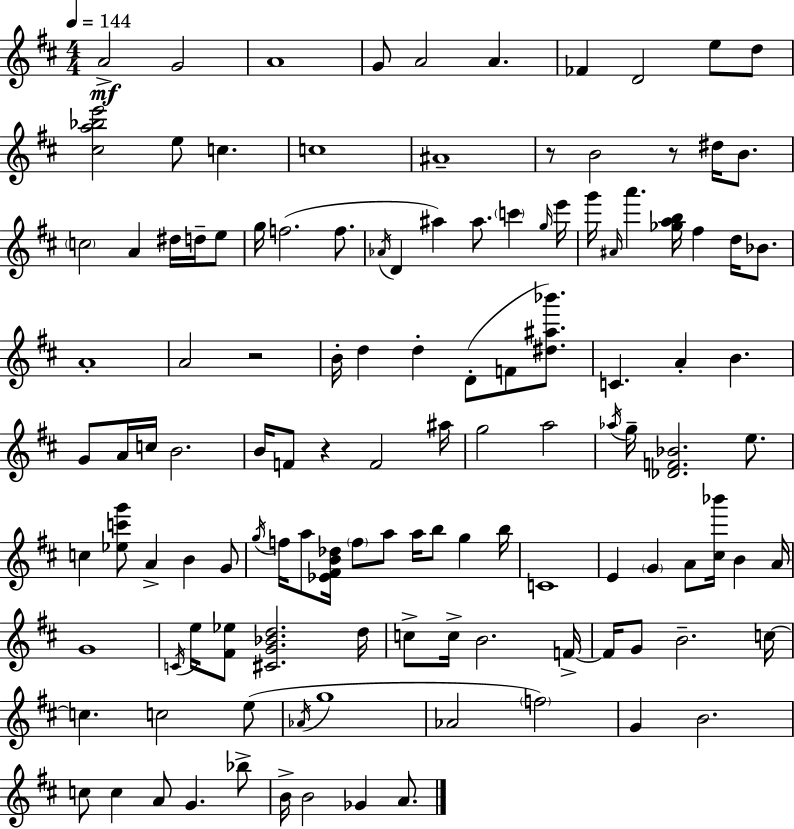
A4/h G4/h A4/w G4/e A4/h A4/q. Fb4/q D4/h E5/e D5/e [C#5,A5,Bb5,E6]/h E5/e C5/q. C5/w A#4/w R/e B4/h R/e D#5/s B4/e. C5/h A4/q D#5/s D5/s E5/e G5/s F5/h. F5/e. {Ab4/s} D4/q A#5/q A#5/e. C6/q {G5/s} E6/s G6/s {A#4/s} A6/q. [Gb5,A5,B5]/s F#5/q D5/s Bb4/e. A4/w A4/h R/h B4/s D5/q D5/q D4/e F4/e [D#5,A#5,Bb6]/e. C4/q. A4/q B4/q. G4/e A4/s C5/s B4/h. B4/s F4/e R/q F4/h A#5/s G5/h A5/h {Ab5/s} G5/s [Db4,F4,Bb4]/h. E5/e. C5/q [Eb5,C6,G6]/e A4/q B4/q G4/e {G5/s} F5/s A5/e [Eb4,F#4,B4,Db5]/s F5/e A5/e A5/s B5/e G5/q B5/s C4/w E4/q G4/q A4/e [C#5,Bb6]/s B4/q A4/s G4/w {C4/s} E5/s [F#4,Eb5]/e [C#4,G4,Bb4,D5]/h. D5/s C5/e C5/s B4/h. F4/s F4/s G4/e B4/h. C5/s C5/q. C5/h E5/e {Ab4/s} G5/w Ab4/h F5/h G4/q B4/h. C5/e C5/q A4/e G4/q. Bb5/e B4/s B4/h Gb4/q A4/e.